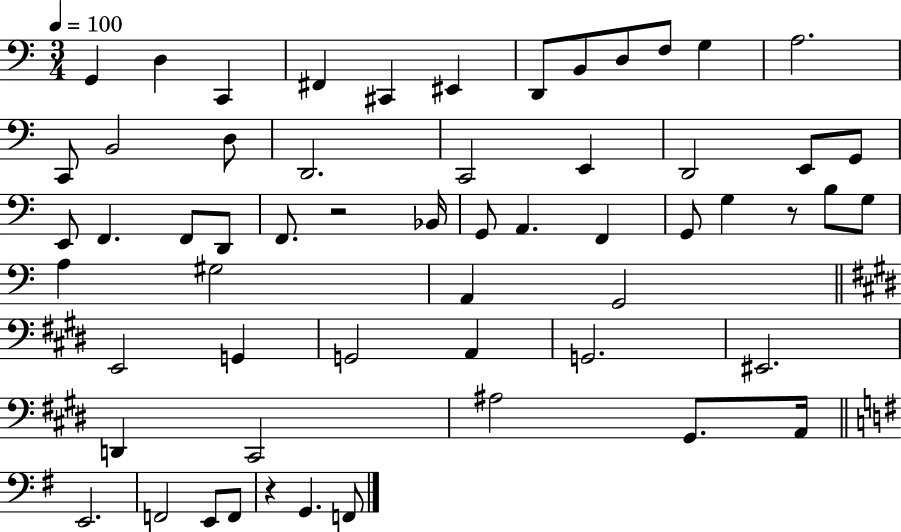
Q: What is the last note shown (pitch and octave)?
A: F2